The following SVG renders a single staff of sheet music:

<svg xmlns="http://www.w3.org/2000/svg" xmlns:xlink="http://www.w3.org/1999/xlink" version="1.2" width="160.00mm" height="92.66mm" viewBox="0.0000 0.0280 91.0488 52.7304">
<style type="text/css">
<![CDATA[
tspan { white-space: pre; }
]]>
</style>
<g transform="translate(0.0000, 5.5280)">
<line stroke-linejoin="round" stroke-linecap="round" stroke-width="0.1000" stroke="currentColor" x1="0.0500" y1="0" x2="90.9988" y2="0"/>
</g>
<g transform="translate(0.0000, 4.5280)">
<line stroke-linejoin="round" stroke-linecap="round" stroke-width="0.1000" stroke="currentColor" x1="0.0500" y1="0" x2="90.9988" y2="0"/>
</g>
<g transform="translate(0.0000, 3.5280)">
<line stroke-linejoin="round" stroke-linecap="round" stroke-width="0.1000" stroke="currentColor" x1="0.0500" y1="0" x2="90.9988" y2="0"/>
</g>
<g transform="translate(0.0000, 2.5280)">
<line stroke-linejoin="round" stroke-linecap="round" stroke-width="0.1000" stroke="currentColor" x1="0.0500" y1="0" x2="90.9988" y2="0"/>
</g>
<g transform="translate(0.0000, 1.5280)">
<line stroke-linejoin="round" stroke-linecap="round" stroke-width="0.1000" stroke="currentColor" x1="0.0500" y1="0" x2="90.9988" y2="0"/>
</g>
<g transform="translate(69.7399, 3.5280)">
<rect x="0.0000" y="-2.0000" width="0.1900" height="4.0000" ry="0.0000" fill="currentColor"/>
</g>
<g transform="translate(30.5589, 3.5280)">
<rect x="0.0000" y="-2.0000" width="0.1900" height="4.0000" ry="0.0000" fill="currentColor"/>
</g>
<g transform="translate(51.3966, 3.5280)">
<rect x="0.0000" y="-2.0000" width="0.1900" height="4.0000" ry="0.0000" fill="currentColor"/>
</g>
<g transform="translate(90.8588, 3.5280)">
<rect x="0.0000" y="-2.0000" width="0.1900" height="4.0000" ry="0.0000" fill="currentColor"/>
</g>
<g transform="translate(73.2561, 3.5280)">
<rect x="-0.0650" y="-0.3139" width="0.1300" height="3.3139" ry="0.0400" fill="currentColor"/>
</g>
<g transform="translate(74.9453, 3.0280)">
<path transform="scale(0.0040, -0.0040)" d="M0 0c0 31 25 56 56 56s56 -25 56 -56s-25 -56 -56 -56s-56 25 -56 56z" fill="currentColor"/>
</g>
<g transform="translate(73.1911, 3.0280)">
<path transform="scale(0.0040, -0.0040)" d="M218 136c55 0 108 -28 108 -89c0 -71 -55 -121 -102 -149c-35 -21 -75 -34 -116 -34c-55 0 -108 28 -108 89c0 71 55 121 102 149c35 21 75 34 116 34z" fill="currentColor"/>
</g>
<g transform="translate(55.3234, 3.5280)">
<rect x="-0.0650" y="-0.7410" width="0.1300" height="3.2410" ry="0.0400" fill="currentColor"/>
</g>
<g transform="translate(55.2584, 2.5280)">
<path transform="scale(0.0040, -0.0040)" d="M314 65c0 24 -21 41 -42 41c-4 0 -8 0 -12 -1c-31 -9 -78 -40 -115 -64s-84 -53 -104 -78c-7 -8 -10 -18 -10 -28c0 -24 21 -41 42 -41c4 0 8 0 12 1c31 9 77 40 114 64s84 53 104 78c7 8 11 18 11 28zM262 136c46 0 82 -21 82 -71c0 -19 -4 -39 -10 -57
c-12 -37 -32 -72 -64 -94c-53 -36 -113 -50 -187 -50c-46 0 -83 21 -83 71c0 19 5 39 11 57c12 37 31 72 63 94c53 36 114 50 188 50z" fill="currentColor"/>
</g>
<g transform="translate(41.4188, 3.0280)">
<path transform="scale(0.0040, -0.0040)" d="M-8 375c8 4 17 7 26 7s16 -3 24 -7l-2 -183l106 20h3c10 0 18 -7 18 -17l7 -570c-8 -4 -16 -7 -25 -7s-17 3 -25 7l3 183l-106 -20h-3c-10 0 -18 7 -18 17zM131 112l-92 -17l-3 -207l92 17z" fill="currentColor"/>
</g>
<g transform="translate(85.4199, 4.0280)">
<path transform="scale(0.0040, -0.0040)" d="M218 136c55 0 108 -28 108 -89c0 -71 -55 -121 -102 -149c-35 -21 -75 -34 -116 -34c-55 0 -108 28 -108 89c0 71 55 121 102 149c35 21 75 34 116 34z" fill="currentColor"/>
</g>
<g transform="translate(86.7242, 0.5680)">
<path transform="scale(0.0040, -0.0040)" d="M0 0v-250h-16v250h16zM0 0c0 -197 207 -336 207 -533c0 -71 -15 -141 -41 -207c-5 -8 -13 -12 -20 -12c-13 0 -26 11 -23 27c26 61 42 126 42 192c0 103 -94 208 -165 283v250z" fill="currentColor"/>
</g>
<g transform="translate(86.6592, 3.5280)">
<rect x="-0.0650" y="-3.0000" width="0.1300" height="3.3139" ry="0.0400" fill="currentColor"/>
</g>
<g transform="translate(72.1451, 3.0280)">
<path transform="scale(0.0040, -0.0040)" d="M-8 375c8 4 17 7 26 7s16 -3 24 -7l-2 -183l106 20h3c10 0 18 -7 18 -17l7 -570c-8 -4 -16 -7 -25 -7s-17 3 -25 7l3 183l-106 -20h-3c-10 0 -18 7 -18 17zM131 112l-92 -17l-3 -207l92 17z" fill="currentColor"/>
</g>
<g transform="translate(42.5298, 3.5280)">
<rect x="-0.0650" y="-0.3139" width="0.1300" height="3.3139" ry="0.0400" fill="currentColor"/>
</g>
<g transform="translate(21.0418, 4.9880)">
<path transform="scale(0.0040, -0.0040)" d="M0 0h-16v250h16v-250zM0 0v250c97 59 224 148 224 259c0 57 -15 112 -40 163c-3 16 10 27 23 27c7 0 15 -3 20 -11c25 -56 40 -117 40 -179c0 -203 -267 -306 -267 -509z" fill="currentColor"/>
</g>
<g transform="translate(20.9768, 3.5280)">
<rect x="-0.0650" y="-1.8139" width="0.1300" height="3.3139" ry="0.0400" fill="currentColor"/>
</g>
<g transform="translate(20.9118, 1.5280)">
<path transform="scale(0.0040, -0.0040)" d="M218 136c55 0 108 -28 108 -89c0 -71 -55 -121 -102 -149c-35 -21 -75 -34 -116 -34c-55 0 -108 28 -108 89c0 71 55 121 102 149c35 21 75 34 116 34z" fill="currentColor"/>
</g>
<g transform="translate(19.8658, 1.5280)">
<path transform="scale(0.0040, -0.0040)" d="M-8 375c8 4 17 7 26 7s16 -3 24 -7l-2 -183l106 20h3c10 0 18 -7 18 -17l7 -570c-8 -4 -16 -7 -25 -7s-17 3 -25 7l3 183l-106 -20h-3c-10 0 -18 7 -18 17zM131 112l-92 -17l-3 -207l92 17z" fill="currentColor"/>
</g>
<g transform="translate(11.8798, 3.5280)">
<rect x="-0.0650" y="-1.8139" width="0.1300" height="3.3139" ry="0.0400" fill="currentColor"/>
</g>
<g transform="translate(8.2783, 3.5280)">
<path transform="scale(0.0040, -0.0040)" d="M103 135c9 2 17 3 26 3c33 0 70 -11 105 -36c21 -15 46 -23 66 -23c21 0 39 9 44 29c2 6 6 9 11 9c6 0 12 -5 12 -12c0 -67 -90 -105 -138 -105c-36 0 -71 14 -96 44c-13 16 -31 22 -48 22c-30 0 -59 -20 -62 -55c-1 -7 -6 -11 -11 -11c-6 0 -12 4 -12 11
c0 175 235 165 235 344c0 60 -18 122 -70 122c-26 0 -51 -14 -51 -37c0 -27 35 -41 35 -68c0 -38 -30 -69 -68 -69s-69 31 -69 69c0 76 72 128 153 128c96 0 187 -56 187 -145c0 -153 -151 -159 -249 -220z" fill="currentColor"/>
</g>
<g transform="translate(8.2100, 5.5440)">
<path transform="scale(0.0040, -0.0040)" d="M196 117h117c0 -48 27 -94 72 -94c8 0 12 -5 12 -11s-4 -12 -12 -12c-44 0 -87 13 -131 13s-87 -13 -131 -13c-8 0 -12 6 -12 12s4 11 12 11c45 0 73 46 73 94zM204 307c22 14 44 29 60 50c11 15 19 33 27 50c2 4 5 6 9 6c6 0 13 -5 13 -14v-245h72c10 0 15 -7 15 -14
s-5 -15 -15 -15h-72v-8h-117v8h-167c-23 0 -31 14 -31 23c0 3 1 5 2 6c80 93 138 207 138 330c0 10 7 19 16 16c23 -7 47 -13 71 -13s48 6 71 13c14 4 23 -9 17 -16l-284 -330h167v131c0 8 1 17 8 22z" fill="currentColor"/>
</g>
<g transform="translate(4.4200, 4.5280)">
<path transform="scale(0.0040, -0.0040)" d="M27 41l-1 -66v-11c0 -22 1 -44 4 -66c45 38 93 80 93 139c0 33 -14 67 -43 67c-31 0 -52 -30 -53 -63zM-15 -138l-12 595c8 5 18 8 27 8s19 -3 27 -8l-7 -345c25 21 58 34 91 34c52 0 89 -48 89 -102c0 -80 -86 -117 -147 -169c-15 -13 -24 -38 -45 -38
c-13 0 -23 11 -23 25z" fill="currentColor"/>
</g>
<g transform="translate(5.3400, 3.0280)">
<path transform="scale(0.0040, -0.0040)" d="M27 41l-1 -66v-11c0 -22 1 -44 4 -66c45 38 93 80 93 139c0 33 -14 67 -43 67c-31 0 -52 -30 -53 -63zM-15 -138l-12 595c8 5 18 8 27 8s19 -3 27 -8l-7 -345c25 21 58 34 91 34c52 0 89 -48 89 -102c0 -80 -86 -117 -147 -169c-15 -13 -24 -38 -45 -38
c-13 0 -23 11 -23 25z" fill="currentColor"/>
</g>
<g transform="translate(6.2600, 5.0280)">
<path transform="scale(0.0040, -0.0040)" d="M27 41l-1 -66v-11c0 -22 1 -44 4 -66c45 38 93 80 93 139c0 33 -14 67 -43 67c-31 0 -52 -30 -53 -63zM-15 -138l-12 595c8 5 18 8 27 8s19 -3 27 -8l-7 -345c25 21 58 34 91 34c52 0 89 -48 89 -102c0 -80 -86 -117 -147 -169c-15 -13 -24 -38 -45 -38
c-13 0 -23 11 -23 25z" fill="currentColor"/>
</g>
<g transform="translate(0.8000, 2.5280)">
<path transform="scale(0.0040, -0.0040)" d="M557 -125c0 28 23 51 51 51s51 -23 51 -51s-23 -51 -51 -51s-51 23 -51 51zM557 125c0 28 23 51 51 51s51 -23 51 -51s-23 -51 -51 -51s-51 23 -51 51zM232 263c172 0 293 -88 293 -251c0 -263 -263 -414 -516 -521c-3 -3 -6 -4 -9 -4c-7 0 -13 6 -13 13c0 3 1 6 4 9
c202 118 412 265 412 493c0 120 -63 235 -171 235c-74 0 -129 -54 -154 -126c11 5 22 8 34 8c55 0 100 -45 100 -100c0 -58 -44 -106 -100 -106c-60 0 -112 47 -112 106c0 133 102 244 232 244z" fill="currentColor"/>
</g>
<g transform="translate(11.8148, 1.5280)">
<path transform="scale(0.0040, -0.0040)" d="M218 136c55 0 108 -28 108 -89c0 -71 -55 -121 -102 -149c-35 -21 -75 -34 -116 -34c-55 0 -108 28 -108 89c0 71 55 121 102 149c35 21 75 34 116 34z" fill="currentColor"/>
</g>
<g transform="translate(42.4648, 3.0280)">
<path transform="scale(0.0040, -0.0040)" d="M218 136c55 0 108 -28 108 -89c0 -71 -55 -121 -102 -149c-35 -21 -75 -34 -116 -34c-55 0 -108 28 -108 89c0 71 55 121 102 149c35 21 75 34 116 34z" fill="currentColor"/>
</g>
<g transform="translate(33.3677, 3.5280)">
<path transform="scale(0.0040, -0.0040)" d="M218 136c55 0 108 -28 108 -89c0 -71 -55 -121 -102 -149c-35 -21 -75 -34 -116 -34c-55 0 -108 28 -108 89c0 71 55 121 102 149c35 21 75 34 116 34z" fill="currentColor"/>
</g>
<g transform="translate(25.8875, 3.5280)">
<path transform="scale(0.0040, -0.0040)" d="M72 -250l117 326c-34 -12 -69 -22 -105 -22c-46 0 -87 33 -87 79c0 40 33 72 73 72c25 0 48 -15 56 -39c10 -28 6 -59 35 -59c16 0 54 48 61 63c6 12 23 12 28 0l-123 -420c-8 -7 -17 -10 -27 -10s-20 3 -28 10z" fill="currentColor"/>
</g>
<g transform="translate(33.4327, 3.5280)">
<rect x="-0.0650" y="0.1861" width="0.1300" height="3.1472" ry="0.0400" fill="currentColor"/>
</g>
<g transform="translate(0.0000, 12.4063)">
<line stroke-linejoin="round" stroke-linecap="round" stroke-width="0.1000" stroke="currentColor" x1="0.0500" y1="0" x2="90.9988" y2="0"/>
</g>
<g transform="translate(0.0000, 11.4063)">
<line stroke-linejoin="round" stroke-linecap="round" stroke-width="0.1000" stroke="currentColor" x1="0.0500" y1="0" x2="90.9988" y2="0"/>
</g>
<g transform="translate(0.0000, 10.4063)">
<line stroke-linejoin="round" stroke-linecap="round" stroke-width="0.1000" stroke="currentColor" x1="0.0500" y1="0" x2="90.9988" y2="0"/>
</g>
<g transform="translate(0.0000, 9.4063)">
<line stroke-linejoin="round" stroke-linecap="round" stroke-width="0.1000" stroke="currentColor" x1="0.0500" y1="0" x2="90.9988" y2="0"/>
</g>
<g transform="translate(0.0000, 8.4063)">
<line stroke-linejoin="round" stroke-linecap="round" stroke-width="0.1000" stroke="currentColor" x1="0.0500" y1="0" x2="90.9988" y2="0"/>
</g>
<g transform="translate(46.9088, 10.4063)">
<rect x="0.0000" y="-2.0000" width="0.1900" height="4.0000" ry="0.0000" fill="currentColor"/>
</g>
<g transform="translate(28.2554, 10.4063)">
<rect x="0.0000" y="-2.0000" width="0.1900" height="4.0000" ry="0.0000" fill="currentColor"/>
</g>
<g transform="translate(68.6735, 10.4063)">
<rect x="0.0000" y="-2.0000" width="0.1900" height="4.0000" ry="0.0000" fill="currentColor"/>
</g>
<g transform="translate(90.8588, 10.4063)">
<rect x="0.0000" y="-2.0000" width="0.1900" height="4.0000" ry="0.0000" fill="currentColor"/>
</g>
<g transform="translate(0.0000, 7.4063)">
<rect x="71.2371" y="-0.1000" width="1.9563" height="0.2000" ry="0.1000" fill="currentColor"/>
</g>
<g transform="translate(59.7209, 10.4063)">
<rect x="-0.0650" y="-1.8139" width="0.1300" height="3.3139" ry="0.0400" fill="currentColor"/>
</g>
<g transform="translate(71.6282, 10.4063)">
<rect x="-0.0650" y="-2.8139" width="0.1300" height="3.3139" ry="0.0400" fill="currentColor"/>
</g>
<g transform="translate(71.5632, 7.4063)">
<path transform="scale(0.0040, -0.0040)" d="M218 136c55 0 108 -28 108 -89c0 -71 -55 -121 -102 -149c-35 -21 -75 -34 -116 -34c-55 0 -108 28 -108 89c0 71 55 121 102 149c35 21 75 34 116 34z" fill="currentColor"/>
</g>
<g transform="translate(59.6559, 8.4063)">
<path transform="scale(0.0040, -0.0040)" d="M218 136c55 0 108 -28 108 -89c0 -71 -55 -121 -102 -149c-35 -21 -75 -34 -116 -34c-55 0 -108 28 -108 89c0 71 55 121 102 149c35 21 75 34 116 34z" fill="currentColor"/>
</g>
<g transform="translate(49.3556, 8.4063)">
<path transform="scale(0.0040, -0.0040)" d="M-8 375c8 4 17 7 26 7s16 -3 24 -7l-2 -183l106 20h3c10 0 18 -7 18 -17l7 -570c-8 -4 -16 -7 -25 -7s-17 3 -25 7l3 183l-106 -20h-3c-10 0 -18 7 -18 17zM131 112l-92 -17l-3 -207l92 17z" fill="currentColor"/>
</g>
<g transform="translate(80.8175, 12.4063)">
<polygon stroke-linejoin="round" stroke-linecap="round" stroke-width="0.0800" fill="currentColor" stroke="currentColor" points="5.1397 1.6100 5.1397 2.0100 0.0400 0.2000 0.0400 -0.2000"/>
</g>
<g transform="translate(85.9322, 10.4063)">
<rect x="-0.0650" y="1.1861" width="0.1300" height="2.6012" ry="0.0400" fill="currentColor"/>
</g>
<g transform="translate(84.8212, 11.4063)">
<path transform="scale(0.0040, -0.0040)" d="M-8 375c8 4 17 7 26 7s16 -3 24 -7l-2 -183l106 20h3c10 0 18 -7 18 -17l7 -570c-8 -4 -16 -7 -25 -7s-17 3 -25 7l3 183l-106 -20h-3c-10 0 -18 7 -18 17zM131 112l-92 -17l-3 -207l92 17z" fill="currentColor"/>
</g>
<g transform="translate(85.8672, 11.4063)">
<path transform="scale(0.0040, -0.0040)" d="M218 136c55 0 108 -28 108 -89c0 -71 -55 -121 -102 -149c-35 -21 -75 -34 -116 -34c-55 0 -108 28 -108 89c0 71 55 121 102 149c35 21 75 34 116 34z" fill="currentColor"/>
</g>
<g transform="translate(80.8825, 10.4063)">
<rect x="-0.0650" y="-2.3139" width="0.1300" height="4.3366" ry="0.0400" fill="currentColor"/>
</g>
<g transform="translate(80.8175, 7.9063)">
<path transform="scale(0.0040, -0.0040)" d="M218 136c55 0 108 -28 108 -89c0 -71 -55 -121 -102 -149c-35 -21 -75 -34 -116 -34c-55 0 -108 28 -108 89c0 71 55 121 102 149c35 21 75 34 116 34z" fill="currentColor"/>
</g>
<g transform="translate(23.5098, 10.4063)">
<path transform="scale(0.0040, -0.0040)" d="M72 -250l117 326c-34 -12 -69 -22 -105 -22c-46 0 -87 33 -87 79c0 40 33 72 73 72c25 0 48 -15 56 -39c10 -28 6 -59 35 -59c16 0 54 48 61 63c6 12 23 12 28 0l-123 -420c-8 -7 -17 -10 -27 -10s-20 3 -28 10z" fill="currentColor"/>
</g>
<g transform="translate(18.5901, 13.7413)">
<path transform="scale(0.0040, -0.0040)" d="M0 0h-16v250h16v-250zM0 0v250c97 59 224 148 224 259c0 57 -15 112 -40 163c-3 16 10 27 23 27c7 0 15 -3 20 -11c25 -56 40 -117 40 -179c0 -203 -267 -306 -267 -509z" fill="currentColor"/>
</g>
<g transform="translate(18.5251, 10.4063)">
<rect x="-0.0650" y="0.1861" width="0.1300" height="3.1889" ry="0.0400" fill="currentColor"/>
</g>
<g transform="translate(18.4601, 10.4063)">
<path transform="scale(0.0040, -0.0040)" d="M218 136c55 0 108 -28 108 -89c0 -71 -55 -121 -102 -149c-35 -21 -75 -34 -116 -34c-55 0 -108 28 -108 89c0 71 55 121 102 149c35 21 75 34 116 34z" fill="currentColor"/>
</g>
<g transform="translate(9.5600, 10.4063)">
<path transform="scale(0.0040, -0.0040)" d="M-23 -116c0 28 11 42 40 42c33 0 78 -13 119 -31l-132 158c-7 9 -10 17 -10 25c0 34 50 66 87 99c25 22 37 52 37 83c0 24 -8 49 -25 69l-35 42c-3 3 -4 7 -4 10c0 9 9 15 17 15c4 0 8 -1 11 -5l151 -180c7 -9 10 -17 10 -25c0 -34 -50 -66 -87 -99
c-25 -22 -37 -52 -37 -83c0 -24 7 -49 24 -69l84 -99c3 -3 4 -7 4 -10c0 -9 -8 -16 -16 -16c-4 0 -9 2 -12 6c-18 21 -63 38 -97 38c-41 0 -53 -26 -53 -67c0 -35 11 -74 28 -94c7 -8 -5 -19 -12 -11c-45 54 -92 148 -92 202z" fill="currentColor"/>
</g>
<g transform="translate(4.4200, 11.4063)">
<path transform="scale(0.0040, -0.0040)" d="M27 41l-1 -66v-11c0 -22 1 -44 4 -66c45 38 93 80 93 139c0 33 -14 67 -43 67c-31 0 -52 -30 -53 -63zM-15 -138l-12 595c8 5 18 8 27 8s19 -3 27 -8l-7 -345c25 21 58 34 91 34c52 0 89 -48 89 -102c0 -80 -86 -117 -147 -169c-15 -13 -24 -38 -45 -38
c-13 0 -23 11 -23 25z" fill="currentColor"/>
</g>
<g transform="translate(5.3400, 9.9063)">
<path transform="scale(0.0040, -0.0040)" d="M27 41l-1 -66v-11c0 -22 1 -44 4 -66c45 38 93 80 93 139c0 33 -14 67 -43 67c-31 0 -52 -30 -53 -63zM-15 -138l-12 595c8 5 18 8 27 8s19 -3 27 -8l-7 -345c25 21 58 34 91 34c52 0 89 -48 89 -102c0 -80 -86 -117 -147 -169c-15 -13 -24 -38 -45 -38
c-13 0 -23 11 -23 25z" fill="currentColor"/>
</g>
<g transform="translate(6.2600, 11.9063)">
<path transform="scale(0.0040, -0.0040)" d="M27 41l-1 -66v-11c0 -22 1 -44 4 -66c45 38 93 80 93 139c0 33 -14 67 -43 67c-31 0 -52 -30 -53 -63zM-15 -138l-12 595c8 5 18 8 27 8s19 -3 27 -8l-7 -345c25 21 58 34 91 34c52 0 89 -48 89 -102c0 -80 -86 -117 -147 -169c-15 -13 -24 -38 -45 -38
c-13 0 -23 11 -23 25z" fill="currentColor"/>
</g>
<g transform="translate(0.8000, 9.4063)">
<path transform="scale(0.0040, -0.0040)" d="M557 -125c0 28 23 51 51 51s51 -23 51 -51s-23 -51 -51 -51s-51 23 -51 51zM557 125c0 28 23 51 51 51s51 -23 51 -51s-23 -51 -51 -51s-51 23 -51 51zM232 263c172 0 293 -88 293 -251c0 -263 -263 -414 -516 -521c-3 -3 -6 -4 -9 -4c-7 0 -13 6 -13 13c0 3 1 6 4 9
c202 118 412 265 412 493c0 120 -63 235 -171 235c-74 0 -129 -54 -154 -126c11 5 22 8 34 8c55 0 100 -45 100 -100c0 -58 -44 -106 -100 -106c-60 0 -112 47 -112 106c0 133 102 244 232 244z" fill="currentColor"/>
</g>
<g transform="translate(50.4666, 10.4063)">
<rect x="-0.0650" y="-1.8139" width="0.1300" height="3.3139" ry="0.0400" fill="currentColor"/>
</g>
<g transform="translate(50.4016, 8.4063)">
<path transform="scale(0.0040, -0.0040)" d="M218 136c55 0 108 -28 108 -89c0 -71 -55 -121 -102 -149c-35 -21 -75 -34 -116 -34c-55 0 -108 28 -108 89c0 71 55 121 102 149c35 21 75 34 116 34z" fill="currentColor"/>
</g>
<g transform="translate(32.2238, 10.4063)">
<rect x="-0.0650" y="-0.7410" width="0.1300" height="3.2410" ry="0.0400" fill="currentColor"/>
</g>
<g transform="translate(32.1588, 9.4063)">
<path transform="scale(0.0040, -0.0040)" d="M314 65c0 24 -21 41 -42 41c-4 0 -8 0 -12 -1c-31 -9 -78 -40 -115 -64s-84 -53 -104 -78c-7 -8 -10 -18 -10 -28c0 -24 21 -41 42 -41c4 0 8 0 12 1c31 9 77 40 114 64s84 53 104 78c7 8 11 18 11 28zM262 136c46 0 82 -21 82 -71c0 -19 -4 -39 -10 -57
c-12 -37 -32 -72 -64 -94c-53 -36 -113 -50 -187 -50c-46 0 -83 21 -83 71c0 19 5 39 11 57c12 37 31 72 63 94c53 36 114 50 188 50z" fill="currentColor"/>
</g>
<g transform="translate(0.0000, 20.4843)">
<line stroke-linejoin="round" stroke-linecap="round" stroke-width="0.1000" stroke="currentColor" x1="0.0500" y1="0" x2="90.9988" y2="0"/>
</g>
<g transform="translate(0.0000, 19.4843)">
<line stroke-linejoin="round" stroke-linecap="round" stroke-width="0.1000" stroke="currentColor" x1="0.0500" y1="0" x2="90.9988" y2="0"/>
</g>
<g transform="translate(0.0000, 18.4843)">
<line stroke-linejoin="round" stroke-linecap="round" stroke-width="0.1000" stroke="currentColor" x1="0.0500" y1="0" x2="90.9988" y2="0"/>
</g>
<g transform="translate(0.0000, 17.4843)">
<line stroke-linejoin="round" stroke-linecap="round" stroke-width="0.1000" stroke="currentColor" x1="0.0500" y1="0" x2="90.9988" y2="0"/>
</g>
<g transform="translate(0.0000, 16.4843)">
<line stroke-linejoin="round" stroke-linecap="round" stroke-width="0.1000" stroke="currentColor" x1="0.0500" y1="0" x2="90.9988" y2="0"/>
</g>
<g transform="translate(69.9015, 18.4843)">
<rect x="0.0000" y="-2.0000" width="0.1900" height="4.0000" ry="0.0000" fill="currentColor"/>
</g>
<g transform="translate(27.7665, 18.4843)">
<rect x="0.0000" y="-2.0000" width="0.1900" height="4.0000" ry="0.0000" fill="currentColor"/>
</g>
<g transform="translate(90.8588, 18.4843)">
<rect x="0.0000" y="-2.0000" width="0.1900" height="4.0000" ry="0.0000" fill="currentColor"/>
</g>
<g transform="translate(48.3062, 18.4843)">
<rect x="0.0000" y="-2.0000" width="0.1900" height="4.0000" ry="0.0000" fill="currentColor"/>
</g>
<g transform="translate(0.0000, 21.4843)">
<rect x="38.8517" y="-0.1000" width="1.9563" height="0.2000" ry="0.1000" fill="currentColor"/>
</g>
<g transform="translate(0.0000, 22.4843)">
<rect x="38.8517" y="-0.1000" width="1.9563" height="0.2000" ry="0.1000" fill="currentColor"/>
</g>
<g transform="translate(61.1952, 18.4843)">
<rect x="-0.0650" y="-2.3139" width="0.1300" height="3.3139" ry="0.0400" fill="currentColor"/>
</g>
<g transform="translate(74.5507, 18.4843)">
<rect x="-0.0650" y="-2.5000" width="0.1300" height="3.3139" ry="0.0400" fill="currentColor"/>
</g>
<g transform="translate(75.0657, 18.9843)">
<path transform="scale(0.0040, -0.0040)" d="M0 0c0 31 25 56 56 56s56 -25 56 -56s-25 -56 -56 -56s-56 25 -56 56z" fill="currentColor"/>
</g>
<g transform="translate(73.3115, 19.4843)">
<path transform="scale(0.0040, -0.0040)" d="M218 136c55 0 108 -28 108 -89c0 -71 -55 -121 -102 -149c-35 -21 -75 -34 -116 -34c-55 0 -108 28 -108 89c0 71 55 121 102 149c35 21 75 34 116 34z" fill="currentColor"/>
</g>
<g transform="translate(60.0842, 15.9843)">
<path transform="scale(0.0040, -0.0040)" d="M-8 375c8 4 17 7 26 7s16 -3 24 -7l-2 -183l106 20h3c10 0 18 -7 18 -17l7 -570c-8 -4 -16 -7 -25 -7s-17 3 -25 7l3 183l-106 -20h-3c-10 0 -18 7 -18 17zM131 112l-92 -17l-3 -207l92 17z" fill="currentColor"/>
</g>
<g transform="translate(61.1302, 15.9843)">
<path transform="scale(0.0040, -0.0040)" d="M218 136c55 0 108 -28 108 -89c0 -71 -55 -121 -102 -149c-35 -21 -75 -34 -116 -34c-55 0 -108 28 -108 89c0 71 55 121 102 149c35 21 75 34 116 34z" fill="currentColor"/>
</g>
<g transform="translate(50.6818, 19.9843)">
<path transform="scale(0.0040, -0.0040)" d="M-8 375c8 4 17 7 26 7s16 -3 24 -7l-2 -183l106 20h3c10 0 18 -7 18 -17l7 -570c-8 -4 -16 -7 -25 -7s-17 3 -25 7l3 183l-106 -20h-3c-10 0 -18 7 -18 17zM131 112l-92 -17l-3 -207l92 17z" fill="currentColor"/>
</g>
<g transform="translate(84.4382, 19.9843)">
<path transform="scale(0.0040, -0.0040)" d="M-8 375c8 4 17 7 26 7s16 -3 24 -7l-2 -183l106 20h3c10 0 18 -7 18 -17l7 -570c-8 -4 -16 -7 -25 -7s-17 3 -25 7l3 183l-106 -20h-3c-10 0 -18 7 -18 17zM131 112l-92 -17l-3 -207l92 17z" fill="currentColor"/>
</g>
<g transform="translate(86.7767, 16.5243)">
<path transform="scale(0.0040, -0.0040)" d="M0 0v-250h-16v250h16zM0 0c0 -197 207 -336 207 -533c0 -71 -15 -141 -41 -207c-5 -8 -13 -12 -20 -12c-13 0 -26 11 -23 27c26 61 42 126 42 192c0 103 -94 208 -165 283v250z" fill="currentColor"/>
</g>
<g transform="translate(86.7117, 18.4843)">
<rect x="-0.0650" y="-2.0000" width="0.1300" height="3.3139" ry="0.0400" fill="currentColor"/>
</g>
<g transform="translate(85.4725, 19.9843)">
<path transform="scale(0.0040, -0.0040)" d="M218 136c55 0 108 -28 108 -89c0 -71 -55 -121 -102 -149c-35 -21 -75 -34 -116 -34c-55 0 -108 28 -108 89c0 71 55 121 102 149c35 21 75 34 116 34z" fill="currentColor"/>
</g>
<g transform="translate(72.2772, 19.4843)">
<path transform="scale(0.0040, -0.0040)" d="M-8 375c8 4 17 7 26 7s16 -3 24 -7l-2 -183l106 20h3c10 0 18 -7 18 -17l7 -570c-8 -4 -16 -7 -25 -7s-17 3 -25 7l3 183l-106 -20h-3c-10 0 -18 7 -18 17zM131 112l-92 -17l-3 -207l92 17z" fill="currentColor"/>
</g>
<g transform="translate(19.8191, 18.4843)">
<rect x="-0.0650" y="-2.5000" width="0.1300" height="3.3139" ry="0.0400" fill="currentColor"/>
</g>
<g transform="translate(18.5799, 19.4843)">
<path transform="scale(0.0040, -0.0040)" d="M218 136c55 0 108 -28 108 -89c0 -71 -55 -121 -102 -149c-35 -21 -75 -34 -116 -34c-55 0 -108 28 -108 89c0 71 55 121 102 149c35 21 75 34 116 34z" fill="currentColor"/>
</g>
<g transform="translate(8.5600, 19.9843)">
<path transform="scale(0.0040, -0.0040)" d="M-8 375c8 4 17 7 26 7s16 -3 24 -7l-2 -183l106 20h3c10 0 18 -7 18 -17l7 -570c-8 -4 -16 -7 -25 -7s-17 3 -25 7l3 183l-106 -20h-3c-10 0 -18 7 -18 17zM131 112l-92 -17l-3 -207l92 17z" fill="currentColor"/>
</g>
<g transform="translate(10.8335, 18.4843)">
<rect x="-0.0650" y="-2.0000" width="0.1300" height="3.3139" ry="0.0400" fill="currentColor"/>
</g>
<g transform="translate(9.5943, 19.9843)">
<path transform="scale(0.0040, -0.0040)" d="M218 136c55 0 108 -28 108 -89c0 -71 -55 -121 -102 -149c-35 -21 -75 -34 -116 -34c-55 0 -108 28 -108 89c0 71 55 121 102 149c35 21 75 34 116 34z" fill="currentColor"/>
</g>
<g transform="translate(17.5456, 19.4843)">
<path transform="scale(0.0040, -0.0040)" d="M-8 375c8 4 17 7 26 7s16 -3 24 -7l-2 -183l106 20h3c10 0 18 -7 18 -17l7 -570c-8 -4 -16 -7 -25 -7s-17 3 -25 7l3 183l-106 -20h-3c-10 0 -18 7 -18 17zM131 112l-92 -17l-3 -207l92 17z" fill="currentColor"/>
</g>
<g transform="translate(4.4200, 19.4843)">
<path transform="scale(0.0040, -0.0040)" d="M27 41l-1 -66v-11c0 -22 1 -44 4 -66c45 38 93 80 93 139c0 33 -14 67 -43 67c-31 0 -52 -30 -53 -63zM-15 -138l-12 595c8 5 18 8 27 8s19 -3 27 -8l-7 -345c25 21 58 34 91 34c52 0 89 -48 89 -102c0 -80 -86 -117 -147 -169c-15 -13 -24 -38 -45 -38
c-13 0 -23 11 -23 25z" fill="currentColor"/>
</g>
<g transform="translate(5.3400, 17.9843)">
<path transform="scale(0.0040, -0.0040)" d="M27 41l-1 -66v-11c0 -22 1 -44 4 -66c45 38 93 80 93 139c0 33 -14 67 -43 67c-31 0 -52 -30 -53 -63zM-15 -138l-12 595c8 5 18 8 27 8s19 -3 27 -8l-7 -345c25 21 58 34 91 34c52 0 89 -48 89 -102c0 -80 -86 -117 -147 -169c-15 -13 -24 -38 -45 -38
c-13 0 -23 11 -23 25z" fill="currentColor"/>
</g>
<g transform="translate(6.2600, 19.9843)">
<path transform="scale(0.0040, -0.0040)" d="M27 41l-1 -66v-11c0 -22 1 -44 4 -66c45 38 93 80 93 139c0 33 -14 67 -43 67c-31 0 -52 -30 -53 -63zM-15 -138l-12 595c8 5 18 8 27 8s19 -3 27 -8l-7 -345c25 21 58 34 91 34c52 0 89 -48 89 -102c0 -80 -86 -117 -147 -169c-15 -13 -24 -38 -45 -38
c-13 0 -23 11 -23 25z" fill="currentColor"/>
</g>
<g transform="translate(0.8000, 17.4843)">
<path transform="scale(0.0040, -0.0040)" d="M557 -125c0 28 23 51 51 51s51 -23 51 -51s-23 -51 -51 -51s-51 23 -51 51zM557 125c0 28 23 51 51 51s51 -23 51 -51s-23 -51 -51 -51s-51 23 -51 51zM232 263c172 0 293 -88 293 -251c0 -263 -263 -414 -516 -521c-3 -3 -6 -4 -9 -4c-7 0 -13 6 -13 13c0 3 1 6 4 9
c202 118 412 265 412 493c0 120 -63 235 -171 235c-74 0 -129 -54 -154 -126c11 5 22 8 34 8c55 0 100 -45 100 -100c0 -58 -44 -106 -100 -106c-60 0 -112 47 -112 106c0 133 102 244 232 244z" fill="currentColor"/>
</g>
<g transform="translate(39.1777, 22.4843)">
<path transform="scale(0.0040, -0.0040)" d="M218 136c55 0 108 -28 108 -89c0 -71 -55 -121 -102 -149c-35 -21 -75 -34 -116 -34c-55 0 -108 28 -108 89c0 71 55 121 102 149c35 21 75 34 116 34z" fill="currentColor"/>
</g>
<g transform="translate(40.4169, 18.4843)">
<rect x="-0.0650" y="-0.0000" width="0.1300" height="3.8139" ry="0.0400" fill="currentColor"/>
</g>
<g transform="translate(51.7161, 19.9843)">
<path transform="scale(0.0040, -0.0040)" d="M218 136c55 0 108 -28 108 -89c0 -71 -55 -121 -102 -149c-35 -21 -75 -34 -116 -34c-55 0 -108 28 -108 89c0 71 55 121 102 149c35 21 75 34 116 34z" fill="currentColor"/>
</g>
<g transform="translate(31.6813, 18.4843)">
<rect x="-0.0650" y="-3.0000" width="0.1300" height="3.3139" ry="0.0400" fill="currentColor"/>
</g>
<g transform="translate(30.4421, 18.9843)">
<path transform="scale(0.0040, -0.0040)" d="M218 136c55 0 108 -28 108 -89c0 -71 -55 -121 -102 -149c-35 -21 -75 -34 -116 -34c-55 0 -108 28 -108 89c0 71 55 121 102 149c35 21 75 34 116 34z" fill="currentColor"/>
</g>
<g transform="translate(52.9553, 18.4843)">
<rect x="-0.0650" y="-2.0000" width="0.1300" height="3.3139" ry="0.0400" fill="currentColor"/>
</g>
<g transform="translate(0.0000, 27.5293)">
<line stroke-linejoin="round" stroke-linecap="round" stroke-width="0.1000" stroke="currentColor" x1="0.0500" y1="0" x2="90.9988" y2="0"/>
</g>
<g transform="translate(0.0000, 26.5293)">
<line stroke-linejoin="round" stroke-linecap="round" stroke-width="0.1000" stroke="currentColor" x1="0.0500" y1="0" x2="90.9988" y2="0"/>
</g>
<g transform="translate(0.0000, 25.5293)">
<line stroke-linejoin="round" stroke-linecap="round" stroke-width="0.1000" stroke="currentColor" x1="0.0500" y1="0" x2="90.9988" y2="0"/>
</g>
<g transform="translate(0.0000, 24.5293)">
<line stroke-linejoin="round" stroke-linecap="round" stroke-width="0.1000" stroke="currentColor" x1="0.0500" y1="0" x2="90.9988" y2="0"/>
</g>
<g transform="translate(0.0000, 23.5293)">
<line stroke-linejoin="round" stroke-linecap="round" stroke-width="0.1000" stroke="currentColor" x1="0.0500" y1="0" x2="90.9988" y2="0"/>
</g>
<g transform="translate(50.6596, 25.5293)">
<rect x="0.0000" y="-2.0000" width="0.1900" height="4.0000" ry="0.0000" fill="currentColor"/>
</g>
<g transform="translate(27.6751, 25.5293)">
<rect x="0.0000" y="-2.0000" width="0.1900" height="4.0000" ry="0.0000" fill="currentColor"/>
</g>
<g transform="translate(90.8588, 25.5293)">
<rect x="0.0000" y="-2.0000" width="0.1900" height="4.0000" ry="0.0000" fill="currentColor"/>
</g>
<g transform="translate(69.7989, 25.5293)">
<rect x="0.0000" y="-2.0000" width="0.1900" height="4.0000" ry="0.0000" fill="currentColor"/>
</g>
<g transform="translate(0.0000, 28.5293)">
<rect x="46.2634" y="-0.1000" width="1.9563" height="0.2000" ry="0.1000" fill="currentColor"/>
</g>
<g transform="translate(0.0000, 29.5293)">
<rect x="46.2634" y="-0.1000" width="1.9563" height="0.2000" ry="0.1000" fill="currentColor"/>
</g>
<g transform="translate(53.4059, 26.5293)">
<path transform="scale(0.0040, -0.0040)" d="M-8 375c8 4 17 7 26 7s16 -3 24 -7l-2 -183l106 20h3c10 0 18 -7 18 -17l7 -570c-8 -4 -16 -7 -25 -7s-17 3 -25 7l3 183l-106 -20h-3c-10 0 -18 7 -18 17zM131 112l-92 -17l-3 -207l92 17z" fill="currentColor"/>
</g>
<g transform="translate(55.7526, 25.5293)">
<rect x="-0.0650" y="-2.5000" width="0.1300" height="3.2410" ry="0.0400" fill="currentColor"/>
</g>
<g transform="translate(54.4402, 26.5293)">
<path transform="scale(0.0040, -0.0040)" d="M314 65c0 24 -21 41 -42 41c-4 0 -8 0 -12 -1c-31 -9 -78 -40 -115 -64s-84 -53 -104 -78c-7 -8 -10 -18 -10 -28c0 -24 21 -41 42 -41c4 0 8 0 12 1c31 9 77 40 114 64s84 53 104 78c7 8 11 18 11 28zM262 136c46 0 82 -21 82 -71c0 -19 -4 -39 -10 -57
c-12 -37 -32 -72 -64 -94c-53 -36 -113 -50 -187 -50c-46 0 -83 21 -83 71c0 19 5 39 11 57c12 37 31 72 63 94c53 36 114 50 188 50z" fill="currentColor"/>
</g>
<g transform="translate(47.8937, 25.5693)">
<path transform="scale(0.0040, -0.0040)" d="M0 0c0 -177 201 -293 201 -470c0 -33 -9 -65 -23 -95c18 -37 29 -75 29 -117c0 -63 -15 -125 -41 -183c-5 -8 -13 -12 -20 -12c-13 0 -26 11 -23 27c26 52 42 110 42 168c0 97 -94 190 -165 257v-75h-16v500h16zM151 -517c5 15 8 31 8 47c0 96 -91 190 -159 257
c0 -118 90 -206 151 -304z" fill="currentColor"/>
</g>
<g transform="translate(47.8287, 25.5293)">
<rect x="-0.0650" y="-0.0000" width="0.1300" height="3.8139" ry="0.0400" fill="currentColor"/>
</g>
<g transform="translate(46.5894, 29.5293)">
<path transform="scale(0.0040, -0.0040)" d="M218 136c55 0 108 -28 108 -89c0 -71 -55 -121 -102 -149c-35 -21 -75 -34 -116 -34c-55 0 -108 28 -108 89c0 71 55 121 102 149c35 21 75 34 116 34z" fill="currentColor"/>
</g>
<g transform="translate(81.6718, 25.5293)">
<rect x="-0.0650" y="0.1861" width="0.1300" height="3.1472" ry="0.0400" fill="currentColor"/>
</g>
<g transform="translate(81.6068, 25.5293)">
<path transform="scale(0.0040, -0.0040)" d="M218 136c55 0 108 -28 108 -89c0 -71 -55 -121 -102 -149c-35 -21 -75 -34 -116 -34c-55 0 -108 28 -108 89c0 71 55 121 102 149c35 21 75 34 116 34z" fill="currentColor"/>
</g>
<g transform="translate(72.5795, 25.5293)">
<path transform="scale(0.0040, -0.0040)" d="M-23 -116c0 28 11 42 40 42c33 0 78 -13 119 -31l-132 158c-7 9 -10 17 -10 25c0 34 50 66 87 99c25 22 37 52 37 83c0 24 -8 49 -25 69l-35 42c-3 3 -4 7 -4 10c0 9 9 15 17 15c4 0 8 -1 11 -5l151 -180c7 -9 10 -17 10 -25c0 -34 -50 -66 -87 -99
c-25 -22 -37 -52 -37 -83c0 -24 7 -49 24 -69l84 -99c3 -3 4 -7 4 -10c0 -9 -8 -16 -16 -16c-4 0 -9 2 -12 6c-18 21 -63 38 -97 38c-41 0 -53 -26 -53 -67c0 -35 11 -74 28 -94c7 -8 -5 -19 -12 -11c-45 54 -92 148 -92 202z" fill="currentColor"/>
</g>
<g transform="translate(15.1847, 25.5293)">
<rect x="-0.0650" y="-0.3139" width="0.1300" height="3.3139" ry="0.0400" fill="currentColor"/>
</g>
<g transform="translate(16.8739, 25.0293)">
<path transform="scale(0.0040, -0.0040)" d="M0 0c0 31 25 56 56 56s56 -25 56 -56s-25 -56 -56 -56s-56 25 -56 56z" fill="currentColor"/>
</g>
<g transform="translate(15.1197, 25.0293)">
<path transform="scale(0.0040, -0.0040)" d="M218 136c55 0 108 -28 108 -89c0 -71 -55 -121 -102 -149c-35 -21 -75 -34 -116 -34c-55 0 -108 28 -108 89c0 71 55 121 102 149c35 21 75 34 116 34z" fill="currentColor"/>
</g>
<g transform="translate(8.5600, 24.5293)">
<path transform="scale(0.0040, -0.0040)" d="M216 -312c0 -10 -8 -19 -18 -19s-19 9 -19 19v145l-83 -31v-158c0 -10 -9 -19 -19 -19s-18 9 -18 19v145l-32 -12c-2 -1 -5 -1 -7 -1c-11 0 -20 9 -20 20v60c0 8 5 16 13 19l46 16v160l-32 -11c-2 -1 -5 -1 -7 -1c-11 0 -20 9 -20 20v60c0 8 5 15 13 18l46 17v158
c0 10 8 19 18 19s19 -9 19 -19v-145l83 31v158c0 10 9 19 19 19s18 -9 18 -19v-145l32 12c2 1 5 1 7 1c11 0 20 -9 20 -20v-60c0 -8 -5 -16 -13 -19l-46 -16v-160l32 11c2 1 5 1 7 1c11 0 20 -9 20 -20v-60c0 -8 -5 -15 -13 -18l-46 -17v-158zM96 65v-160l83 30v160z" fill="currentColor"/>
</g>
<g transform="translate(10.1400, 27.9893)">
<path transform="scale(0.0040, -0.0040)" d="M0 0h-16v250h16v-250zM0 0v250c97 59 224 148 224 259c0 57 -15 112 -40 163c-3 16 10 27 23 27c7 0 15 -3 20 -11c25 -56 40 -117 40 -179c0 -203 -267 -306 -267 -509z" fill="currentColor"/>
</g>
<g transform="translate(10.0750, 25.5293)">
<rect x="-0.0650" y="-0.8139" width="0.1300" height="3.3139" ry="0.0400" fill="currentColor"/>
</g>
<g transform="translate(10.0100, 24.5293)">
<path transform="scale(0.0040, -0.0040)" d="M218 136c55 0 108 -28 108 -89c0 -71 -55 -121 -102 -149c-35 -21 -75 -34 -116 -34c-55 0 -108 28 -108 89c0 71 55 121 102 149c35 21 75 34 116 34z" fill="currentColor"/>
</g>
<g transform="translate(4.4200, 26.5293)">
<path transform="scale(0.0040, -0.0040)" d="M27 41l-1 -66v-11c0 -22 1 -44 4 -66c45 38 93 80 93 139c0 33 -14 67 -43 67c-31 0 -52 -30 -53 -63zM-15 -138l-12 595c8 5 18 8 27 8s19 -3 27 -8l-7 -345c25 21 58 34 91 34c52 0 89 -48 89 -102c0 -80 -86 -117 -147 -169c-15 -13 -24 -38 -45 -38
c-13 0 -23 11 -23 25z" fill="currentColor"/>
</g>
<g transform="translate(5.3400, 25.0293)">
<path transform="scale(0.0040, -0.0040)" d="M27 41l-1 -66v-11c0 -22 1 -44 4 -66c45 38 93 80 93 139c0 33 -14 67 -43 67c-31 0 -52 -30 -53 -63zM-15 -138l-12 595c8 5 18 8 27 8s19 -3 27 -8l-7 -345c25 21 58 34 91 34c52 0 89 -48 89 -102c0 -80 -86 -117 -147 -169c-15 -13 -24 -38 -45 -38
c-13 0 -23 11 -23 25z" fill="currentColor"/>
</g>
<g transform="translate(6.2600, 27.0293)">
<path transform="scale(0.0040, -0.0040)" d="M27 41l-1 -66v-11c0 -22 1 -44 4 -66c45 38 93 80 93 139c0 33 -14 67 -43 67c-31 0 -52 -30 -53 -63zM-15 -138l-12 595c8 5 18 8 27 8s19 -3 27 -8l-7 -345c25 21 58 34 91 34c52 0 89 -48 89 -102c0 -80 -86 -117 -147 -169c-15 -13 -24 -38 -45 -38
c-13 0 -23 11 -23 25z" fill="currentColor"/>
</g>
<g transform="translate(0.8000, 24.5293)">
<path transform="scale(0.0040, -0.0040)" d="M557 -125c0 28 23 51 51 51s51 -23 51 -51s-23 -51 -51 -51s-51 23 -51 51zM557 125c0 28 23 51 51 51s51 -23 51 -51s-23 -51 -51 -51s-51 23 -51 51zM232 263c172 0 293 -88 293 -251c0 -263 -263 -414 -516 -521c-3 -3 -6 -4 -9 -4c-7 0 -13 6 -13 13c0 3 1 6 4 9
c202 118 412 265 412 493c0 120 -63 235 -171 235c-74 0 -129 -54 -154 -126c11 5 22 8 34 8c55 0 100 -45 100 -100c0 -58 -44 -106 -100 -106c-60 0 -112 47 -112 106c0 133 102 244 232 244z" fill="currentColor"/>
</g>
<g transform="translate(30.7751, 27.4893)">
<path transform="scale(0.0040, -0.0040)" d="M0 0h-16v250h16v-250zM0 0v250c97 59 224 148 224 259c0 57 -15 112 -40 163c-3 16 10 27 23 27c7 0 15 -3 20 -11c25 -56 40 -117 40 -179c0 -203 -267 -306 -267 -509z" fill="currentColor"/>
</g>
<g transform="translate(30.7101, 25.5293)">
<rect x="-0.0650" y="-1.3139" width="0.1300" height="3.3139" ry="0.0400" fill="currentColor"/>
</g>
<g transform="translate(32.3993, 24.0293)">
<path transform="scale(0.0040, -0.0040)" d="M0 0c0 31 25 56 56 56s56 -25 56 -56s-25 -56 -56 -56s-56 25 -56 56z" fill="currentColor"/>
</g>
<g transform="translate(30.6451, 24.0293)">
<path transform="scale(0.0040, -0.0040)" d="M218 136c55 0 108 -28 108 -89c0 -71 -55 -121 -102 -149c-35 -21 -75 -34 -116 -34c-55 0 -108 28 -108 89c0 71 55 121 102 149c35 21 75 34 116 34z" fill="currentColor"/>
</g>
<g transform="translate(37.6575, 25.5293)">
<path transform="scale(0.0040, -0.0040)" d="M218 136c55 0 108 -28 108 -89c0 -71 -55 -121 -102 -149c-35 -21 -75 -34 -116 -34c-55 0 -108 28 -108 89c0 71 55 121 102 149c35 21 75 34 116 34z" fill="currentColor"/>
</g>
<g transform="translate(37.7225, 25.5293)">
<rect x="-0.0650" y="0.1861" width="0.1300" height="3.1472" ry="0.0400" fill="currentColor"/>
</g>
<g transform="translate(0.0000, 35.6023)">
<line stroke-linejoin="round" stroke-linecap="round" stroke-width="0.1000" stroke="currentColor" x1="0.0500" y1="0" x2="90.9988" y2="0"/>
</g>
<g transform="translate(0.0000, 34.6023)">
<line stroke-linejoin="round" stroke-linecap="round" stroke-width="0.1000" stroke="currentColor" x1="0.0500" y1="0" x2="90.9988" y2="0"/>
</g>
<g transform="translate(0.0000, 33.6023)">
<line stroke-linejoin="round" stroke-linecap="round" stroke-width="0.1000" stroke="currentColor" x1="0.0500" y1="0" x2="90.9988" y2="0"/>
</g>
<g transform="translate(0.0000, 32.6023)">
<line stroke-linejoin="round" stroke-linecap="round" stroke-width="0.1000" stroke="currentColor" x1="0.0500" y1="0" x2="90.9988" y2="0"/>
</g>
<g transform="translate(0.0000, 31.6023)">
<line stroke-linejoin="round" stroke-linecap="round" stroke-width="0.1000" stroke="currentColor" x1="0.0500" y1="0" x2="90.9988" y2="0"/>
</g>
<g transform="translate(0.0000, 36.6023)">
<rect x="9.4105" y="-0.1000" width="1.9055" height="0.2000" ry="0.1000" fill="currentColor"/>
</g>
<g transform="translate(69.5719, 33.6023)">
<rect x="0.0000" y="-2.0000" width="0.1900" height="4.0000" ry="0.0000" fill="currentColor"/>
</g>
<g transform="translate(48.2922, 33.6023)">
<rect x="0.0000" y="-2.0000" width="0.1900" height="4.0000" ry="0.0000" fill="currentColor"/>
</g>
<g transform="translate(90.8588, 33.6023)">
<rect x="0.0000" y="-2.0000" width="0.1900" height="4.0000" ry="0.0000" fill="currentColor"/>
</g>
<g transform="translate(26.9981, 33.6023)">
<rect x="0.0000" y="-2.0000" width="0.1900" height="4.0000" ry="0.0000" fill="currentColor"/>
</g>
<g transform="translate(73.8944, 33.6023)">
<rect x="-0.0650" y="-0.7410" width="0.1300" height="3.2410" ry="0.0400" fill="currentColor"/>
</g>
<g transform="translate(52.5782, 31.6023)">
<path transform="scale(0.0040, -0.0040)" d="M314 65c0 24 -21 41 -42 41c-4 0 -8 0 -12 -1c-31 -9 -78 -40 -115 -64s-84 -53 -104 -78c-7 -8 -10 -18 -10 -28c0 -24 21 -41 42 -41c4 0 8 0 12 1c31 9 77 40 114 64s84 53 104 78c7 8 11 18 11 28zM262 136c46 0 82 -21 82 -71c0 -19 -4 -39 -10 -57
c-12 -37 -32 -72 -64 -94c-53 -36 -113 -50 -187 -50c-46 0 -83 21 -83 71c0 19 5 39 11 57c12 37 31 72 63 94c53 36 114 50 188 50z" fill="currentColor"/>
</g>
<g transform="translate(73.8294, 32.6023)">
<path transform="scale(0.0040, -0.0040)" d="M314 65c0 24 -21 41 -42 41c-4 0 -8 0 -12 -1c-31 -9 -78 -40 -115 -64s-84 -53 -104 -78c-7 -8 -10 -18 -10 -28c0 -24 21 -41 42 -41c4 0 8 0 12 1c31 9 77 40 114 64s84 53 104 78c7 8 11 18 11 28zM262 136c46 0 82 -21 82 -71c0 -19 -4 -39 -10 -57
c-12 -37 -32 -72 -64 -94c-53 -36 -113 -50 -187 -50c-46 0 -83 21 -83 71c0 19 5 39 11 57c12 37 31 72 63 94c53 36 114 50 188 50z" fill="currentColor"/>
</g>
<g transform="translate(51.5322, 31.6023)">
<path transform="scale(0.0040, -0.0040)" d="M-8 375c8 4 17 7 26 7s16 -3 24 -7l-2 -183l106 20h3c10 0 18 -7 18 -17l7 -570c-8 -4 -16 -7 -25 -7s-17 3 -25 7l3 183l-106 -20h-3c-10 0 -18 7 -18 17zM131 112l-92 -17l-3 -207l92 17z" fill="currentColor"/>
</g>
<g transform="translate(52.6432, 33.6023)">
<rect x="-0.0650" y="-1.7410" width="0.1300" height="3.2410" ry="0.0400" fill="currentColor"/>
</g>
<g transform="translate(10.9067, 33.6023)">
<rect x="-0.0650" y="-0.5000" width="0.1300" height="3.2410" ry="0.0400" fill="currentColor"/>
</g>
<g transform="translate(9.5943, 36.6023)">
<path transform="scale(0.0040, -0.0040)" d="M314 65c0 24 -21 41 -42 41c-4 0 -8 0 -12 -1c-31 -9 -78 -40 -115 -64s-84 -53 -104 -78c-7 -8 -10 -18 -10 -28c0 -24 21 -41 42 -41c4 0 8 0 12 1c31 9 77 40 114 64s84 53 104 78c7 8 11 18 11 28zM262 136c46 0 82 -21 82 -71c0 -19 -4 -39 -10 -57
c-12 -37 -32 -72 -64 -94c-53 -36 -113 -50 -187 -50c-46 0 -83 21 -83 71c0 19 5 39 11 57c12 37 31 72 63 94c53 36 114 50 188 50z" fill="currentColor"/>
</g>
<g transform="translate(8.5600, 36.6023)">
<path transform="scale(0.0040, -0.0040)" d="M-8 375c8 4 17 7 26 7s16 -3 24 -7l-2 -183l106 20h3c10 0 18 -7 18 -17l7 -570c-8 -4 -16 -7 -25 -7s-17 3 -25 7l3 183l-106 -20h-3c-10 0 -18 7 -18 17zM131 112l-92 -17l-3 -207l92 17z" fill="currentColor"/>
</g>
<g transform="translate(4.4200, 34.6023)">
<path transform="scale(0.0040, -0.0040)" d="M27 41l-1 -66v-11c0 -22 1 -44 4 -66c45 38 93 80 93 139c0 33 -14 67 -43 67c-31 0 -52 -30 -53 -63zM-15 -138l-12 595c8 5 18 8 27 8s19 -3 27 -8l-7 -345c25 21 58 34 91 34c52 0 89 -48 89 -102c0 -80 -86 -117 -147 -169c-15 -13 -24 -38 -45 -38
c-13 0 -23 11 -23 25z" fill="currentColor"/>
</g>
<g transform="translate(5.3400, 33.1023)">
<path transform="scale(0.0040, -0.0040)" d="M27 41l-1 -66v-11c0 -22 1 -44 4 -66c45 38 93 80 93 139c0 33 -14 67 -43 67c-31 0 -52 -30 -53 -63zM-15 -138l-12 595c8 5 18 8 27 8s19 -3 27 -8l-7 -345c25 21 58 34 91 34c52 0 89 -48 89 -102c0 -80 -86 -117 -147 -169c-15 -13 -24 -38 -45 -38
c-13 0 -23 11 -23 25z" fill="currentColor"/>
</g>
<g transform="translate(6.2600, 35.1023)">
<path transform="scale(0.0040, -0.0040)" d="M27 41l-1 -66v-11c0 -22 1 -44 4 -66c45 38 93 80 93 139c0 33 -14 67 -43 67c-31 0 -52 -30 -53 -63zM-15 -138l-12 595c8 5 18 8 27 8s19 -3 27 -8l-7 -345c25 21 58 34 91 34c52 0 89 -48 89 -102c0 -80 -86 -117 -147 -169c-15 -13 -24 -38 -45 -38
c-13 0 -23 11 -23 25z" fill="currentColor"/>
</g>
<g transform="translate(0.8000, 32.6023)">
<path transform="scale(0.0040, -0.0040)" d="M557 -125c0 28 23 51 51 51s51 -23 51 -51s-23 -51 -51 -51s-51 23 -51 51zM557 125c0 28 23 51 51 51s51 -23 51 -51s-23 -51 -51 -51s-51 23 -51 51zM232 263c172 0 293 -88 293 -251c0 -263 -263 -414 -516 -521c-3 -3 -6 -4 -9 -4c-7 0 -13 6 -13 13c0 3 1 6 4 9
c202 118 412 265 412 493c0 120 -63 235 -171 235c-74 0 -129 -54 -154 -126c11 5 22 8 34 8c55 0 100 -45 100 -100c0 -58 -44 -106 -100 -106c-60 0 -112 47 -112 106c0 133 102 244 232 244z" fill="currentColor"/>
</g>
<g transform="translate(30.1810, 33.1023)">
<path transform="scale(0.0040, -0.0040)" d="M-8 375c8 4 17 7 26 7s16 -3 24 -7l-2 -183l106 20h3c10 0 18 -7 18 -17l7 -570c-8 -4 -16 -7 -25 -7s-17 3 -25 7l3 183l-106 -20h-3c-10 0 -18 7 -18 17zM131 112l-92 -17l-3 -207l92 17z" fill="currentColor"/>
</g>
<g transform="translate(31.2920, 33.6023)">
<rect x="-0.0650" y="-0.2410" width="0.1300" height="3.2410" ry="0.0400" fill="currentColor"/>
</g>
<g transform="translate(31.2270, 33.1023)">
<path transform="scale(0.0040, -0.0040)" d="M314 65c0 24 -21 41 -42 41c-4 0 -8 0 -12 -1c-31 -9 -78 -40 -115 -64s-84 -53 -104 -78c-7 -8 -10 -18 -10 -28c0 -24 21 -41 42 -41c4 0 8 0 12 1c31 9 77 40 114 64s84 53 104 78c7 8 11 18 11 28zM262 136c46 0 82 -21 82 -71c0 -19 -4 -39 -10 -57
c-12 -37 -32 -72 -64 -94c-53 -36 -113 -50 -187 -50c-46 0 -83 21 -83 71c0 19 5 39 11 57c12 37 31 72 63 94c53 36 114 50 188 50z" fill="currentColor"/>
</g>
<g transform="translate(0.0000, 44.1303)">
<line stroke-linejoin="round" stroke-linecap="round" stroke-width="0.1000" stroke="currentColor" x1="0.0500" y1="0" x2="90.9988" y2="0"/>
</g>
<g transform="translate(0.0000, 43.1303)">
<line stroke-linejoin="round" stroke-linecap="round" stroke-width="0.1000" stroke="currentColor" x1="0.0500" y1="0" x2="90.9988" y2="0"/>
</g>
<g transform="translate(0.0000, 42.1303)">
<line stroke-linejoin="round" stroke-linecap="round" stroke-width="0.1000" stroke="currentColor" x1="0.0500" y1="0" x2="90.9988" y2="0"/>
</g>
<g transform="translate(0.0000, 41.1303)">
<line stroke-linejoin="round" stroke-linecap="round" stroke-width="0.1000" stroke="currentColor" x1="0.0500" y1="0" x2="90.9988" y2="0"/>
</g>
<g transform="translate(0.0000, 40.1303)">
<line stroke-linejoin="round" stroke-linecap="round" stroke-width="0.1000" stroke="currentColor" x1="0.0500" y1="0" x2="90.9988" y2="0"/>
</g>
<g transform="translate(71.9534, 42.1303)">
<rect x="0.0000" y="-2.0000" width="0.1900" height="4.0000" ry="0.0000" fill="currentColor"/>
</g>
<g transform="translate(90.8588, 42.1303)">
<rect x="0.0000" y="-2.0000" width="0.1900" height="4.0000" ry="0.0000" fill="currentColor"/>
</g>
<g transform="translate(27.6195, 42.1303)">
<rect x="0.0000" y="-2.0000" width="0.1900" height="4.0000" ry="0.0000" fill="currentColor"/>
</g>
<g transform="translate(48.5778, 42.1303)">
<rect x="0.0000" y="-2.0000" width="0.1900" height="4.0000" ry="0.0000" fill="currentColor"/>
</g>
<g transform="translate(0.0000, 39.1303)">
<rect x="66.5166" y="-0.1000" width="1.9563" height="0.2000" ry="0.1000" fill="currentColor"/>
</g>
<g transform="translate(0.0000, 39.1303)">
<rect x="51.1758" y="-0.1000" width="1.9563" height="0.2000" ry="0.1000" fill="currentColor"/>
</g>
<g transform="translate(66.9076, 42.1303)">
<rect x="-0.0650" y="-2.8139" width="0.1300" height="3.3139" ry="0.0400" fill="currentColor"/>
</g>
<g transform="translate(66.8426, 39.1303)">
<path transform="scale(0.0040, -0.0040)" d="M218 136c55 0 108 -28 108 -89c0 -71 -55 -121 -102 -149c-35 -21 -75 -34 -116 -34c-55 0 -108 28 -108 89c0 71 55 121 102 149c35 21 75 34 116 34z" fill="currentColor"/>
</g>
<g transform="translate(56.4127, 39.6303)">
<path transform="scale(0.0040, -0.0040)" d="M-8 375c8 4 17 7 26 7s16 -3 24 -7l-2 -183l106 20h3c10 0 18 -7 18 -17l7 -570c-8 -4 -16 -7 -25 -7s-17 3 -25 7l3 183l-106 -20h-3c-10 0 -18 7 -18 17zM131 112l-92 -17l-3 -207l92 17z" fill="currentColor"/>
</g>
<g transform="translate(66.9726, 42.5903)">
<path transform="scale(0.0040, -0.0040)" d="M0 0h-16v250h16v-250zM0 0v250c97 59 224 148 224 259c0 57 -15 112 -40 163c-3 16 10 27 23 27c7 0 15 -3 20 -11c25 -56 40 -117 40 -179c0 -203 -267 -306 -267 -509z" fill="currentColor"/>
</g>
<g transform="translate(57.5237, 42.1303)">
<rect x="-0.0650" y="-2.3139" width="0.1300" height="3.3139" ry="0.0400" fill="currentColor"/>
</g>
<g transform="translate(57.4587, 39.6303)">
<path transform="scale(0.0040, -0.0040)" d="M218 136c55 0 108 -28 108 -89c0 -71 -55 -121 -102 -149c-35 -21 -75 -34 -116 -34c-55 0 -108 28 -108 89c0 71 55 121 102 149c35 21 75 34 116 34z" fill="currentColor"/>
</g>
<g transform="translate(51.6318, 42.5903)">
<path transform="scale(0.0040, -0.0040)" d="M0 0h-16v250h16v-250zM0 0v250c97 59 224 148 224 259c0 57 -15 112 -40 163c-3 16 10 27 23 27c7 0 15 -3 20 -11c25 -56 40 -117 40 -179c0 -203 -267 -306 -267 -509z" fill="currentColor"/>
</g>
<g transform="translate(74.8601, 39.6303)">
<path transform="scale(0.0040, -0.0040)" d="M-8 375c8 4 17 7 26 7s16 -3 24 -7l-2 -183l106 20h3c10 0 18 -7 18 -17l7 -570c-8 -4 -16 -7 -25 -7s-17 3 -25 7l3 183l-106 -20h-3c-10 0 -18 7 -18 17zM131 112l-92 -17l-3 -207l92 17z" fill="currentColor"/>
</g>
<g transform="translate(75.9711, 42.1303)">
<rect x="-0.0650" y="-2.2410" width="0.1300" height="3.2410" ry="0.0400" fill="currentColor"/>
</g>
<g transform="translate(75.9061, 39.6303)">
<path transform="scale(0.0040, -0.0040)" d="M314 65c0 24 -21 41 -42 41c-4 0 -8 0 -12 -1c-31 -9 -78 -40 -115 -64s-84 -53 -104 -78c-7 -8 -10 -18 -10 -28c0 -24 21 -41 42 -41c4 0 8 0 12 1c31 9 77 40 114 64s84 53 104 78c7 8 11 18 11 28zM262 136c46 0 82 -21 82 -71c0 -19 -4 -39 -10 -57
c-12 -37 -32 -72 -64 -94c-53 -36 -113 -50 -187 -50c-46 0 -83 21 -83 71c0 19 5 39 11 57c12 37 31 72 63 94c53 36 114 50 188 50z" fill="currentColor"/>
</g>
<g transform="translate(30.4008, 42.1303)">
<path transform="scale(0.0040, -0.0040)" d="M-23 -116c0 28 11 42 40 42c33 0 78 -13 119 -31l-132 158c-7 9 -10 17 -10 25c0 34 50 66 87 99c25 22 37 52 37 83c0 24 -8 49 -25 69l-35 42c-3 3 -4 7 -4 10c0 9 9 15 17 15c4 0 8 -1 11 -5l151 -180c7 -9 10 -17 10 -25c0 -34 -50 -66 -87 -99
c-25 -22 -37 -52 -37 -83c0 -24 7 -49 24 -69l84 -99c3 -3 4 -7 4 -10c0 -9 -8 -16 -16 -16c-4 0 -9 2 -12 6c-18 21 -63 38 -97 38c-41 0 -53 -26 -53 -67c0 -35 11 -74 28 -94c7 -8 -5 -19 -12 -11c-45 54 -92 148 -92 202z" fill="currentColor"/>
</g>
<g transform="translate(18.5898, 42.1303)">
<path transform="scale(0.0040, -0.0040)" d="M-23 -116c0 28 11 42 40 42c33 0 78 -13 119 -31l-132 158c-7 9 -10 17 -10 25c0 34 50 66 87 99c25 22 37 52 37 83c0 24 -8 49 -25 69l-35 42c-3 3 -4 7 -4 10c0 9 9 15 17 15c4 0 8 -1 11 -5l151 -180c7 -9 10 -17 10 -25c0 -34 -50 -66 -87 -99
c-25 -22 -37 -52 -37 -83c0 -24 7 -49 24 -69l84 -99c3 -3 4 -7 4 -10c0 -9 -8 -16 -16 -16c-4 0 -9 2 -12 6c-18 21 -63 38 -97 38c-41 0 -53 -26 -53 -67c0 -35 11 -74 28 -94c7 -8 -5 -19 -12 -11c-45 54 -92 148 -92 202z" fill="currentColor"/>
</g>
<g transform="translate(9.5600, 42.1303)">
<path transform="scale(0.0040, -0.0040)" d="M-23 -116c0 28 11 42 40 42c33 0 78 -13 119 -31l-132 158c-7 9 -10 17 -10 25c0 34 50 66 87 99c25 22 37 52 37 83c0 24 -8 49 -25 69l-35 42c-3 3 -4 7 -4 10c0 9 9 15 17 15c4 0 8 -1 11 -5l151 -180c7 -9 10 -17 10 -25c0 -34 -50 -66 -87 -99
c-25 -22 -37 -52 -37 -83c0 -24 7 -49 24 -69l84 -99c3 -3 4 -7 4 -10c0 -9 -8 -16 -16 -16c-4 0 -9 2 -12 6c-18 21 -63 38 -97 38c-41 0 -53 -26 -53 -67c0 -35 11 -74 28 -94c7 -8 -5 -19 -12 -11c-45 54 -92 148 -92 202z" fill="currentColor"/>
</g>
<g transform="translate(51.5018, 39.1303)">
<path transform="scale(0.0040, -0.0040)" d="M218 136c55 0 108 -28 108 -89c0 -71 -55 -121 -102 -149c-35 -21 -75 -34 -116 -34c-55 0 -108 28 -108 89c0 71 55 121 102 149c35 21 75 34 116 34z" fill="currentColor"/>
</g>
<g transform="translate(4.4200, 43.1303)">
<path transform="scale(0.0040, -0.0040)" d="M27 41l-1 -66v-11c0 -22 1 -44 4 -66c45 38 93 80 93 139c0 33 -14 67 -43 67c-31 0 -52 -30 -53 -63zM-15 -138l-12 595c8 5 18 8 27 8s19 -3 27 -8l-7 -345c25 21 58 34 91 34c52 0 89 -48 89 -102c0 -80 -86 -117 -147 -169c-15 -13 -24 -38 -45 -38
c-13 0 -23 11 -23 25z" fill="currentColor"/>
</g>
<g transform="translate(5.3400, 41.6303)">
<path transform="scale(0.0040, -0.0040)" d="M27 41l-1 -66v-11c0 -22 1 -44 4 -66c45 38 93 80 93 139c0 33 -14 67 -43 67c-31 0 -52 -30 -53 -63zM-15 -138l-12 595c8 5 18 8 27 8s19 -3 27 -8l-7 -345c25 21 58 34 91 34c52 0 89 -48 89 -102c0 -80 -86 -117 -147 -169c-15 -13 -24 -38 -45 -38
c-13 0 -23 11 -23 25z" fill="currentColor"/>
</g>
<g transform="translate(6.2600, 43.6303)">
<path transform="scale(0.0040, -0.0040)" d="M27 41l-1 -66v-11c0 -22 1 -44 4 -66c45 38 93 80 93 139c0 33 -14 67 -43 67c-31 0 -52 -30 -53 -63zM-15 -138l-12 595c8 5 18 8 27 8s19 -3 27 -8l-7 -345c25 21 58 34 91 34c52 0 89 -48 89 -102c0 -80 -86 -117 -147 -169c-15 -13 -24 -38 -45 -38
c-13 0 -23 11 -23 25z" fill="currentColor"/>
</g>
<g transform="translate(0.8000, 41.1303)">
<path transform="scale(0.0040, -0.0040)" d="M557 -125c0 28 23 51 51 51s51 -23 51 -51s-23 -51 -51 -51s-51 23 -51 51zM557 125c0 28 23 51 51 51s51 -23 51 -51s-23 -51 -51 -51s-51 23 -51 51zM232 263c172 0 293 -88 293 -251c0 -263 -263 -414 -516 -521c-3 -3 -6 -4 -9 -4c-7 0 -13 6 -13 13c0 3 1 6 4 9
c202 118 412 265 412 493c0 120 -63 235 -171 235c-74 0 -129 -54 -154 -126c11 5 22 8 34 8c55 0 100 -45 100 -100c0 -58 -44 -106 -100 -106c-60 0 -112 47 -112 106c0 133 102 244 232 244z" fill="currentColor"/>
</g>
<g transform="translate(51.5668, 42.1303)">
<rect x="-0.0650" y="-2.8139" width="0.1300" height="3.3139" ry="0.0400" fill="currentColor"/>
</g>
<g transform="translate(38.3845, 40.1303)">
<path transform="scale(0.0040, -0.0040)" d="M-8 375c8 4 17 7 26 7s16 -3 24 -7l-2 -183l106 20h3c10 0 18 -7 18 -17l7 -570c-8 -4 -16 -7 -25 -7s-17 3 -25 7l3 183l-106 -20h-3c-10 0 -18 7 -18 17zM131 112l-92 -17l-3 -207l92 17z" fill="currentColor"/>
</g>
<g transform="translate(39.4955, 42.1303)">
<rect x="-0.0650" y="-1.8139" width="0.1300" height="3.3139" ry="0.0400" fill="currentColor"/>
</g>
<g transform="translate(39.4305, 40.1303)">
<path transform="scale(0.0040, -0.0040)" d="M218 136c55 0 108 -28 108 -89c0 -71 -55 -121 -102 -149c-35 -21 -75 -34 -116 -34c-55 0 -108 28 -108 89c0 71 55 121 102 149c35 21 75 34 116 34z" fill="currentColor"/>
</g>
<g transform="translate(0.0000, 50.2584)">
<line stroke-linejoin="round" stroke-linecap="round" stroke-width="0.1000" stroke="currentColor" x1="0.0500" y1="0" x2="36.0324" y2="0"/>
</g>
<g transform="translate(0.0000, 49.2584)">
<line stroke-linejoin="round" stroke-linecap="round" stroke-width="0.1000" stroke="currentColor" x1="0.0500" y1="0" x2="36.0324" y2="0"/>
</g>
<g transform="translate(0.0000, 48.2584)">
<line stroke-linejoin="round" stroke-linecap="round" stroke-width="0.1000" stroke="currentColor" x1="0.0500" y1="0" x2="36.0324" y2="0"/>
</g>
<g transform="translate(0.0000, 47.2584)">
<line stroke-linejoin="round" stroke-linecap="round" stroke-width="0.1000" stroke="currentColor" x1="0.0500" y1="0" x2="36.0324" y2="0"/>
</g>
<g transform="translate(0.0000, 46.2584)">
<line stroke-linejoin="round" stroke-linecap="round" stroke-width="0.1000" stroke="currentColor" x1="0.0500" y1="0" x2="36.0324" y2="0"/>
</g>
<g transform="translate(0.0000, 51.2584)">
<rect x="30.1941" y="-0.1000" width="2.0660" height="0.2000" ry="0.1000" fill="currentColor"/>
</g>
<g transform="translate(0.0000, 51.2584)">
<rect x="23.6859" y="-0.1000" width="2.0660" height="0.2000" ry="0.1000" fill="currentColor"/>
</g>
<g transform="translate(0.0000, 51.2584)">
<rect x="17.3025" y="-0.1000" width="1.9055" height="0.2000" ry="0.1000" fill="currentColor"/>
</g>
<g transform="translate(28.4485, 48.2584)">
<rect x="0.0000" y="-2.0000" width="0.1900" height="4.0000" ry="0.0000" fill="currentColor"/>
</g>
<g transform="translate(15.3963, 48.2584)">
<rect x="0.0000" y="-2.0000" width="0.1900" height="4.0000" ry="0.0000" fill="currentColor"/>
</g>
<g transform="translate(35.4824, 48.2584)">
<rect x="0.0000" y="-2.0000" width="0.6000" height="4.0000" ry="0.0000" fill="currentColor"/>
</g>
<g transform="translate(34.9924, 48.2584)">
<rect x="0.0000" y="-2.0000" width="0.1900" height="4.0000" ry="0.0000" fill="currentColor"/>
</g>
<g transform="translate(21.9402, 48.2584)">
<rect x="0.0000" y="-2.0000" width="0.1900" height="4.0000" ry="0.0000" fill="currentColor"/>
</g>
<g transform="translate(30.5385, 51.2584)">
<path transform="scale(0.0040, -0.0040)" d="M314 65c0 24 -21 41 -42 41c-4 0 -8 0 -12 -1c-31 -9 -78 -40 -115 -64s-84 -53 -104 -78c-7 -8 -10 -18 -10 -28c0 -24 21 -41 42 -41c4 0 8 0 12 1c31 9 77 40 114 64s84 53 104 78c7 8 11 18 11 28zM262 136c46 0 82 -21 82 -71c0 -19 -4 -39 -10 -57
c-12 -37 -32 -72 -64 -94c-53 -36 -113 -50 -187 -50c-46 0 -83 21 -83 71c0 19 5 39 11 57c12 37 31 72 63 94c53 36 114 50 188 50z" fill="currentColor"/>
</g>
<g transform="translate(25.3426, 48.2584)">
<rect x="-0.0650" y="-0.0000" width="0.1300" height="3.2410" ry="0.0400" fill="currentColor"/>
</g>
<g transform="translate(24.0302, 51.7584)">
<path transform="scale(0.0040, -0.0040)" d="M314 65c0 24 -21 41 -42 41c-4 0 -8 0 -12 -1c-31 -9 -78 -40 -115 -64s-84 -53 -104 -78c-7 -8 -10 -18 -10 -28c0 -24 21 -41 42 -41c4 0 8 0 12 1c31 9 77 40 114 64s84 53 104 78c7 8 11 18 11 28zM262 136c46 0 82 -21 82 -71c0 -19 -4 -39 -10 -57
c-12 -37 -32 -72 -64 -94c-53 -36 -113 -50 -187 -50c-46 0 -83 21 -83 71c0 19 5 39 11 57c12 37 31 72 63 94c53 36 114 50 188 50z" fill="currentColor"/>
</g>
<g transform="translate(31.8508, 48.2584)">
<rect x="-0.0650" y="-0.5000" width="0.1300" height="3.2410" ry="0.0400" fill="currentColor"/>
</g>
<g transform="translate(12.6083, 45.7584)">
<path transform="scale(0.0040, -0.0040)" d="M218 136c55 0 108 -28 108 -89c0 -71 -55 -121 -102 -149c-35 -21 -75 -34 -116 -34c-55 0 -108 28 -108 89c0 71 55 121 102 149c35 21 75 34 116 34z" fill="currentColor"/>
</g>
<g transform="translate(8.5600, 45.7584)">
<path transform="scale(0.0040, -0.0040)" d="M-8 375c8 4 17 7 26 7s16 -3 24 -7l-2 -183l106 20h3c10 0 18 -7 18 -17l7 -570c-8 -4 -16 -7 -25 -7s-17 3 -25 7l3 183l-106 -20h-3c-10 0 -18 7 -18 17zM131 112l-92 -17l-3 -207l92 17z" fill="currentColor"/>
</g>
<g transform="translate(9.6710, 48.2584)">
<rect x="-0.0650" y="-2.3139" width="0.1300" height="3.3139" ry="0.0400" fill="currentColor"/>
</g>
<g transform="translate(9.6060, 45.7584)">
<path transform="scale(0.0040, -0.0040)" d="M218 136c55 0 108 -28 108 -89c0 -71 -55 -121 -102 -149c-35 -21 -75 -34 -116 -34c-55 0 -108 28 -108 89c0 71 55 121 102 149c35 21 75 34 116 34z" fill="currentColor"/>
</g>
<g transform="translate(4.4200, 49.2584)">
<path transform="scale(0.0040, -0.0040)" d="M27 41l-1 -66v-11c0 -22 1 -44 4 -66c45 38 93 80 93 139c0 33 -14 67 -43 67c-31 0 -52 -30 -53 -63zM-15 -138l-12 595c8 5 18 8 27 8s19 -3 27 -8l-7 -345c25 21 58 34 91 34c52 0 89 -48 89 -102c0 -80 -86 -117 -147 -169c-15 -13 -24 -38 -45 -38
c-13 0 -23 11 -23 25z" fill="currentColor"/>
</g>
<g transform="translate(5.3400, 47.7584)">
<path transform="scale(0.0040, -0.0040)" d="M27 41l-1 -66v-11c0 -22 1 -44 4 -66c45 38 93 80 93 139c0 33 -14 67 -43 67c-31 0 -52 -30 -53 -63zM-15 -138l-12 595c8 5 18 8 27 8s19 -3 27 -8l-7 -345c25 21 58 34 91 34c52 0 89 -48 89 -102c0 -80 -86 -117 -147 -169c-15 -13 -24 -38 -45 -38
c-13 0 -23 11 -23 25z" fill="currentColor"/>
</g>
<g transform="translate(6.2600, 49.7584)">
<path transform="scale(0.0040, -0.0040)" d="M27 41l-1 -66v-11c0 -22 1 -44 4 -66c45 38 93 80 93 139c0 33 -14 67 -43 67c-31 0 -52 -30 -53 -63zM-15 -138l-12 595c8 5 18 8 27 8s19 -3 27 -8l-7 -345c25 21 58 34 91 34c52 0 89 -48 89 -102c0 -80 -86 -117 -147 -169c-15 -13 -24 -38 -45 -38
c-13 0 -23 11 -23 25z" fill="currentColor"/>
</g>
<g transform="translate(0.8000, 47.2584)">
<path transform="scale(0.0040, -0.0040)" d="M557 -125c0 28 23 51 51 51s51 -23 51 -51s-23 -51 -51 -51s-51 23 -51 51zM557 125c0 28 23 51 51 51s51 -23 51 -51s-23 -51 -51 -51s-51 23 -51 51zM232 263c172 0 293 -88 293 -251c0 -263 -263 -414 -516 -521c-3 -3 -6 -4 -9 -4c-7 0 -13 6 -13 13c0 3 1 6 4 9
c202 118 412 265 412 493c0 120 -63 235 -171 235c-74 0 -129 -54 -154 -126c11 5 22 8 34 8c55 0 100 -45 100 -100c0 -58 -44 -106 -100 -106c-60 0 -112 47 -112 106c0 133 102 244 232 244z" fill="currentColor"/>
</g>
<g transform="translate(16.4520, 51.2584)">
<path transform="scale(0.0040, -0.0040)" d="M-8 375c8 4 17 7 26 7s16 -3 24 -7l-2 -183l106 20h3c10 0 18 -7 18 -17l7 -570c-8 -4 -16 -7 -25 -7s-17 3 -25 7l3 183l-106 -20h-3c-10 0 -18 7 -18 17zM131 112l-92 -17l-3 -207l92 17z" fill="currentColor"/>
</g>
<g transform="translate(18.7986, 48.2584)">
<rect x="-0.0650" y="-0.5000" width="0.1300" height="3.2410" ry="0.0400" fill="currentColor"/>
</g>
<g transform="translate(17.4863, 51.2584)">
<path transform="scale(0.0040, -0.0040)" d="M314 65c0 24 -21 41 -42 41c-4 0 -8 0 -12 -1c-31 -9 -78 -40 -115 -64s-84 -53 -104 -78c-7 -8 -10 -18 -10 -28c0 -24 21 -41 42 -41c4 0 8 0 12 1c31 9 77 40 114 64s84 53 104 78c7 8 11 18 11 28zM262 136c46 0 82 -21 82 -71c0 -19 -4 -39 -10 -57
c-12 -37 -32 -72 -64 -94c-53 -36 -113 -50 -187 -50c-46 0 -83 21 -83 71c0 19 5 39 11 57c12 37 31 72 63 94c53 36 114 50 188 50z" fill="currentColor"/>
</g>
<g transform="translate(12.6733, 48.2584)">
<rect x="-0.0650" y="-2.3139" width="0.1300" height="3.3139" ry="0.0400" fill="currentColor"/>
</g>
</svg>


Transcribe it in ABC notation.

X:1
T:
M:2/4
L:1/8
K:Eb clef=bass
A,2 =A, z | D,2 =E,2 | F,4 | =E,3 C, |
z2 D, z | F,4 | =A,2 =A,2 | C2 B, =B,, |
=A,,2 =B,,2 | C,2 C,,2 | =A,,2 =B,2 | =B,,3 =A,, |
^F, E,3 | G,3/2 D,2 C,,/2 | =B,,4 | z2 D,2 |
=E,,4 | =E,4 | =A,4 | F,4 |
z2 z2 | z2 =A,2 | C =B,2 C | =B,4 |
=B,2 =B,2 | =E,,4 | D,,4 | E,,4 |]